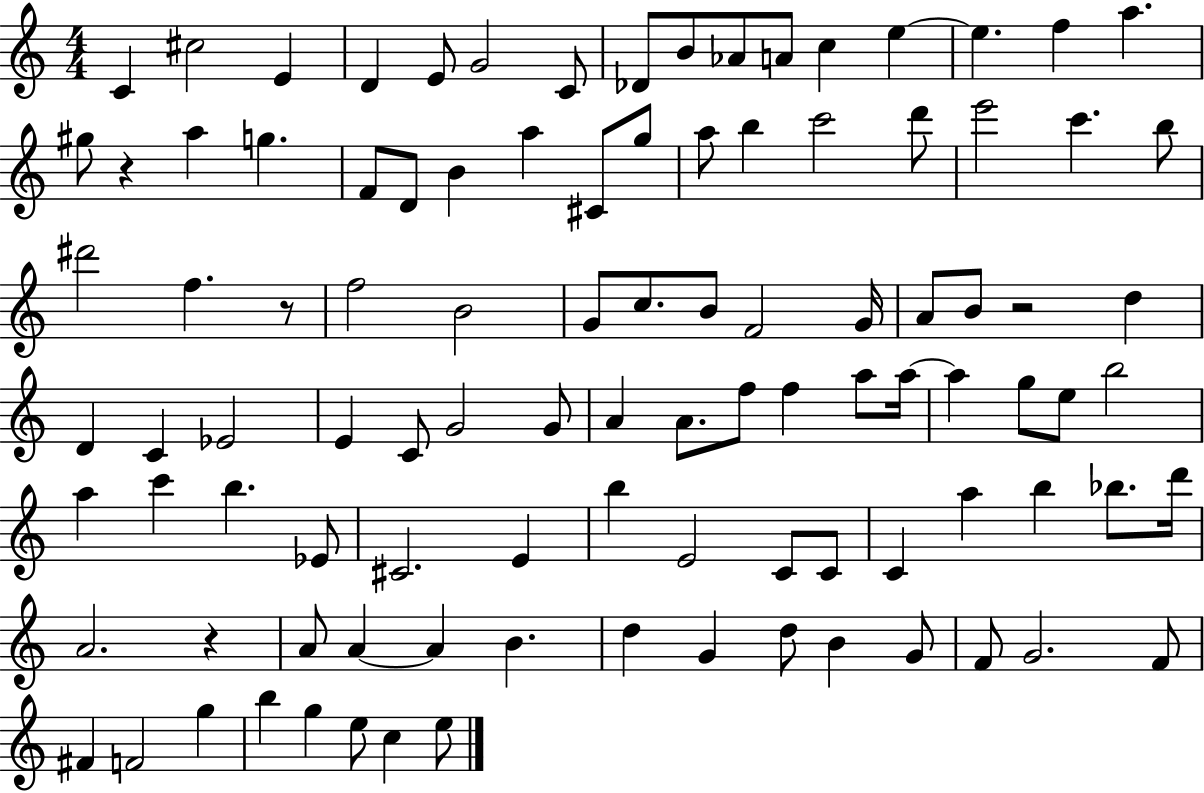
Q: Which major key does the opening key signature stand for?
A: C major